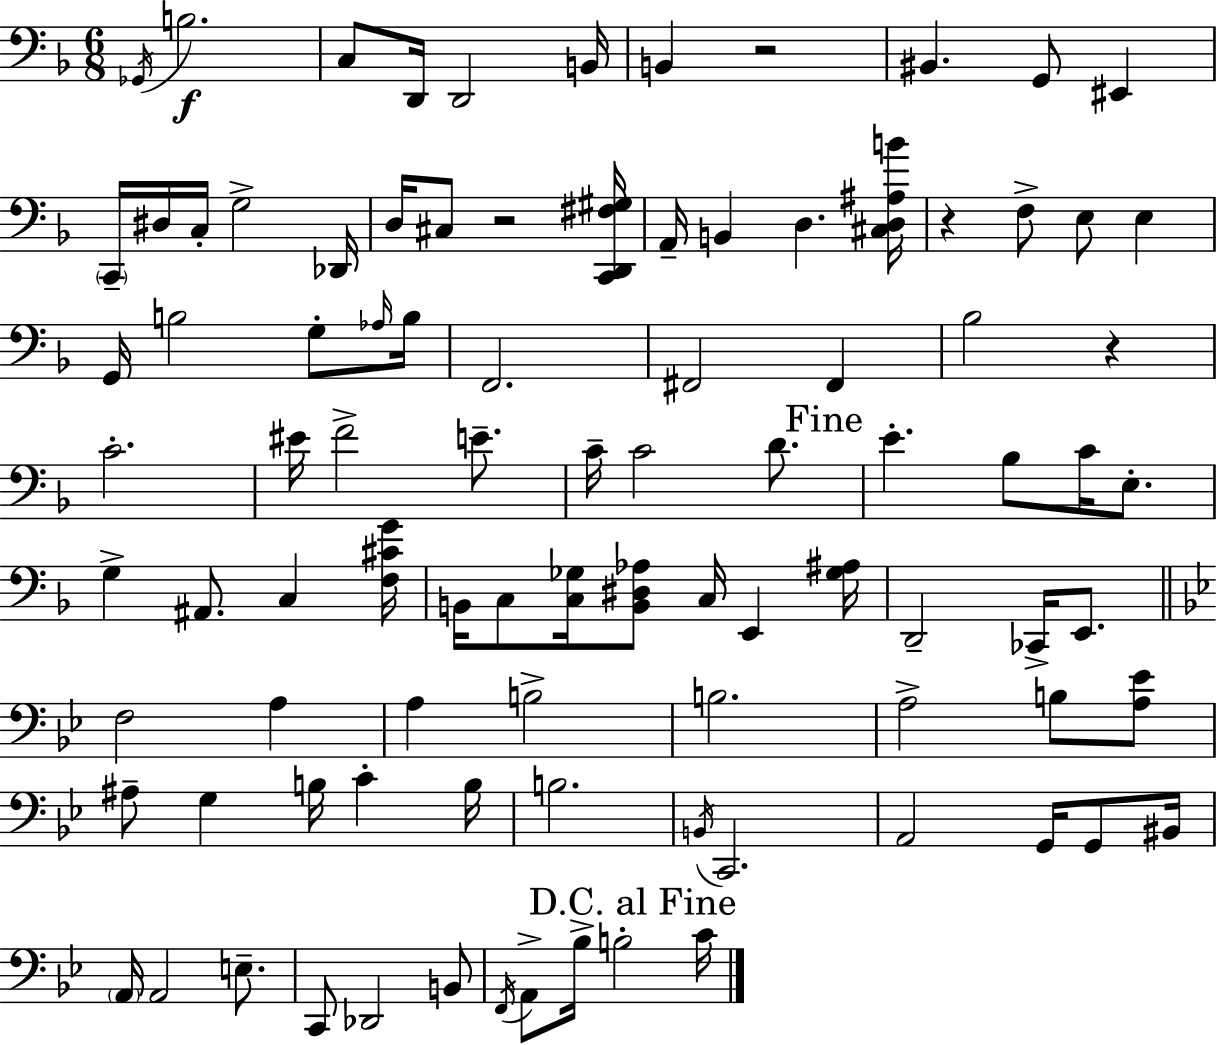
{
  \clef bass
  \numericTimeSignature
  \time 6/8
  \key d \minor
  \acciaccatura { ges,16 }\f b2. | c8 d,16 d,2 b,16 | b,4 r2 | bis,4. g,8 eis,4 | \break \parenthesize c,16-- dis16 c16-. g2-> des,16 | d16 cis8 r2 <c, d, fis gis>16 | a,16-- b,4 d4. <cis d ais b'>16 | r4 f8-> e8 e4 | \break g,16 b2 g8-. \grace { aes16 } b16 | f,2. | fis,2 fis,4 | bes2 r4 | \break c'2.-. | eis'16 f'2-> e'8.-- | c'16-- c'2 d'8. | \once \override Score.RehearsalMark.break-visibility = #begin-of-line-invisible \once \override Score.RehearsalMark.self-alignment-X = #RIGHT \mark "Fine" e'4.-. bes8 c'16 e8.-. | \break g4-> ais,8. c4 <f cis' g'>16 | b,16 c8 <c ges>16 <b, dis aes>8 c16 e,4 <ges ais>16 | d,2-- ces,16-> e,8. | \bar "||" \break \key bes \major f2 a4 | a4 b2-> | b2. | a2-> b8 <a ees'>8 | \break ais8-- g4 b16 c'4-. b16 | b2. | \acciaccatura { b,16 } c,2. | a,2 g,16 g,8 bis,16 | \break \parenthesize a,16 a,2 e8.-- | c,8 des,2 b,8 | \acciaccatura { f,16 } a,8-> bes16-> b2-. c'16 | \once \override Score.RehearsalMark.break-visibility = #begin-of-line-invisible \once \override Score.RehearsalMark.self-alignment-X = #RIGHT \mark "D.C. al Fine" \bar "|."
}